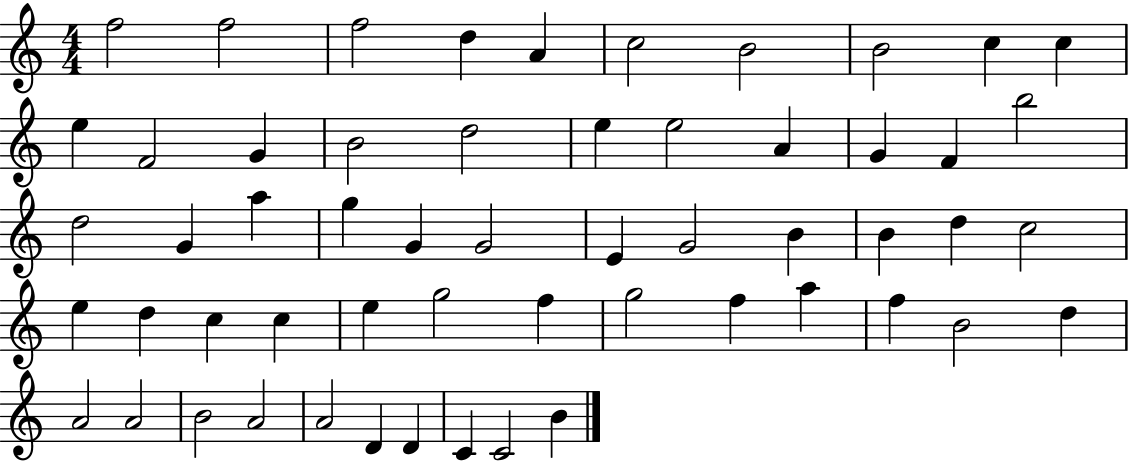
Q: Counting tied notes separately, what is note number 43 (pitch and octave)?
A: A5